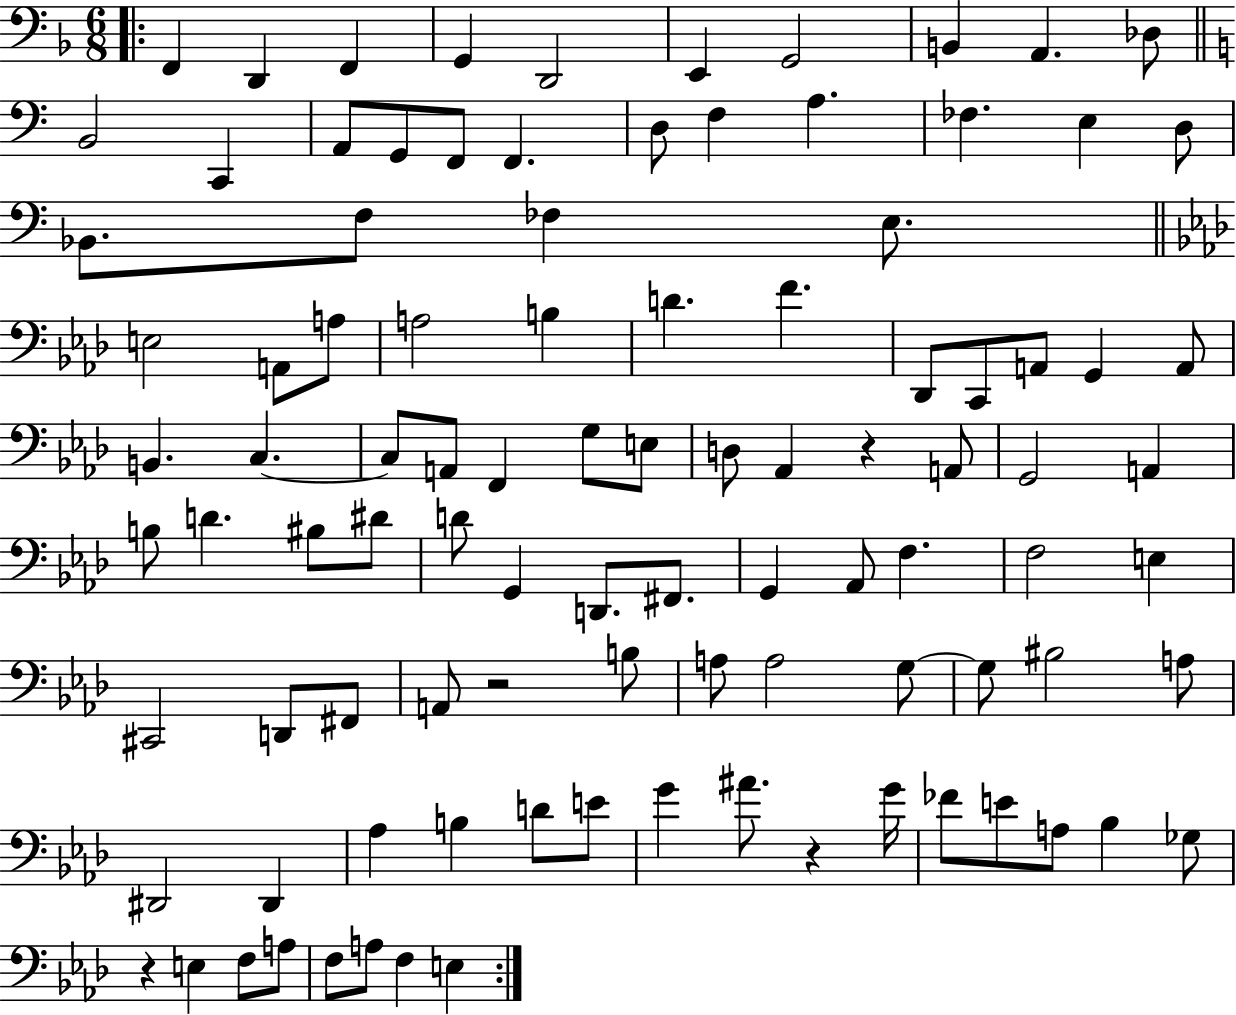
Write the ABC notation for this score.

X:1
T:
M:6/8
L:1/8
K:F clef=bass
|: F,,2 D,,2 F,,2 | G,,2 D,,4 | E,,2 G,,4 | =B,,2 A,,3 _D, ||
K:Am clef=bass
B,,4 C,,2 | A,, G,, F,, F,,3 | D, F,2 A,3 | _F,3 E,2 D, |
_B,,3/2 F, _F,2 E,3/2 ||
K:Ab clef=bass
=E,4 =A,, =A, | =A,4 =B,2 | =D3 F3 | D,, C,, =A,, G,,2 =A,, |
=B,,3 C,3- | C, =A,, F,,2 G, =E, | =D, A,,2 z2 =A,, | G,,4 =A,,2 |
=B, =D3 ^B, ^D | =D G,,2 =D,,3/2 ^F,,3/2 | G,,2 A,, F,3 | F,4 =E,2 |
^C,,4 =D,, ^F,, | =A,, z4 =B, | =A, =A,4 G,- | G, ^B,4 =A, |
^D,,4 ^D,,2 | A,2 =B,2 =D =E | G2 ^A3/2 z2 G/2 | _F =E =A, B,2 _G, |
z2 =E,2 F, =A, | F, =A, F,2 =E,2 :|